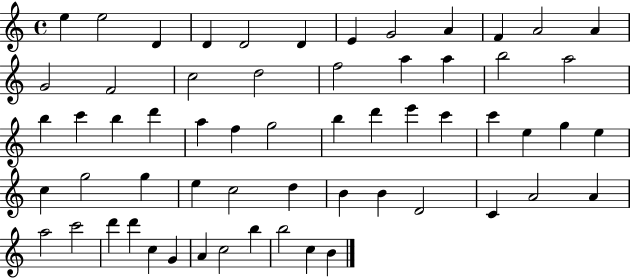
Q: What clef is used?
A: treble